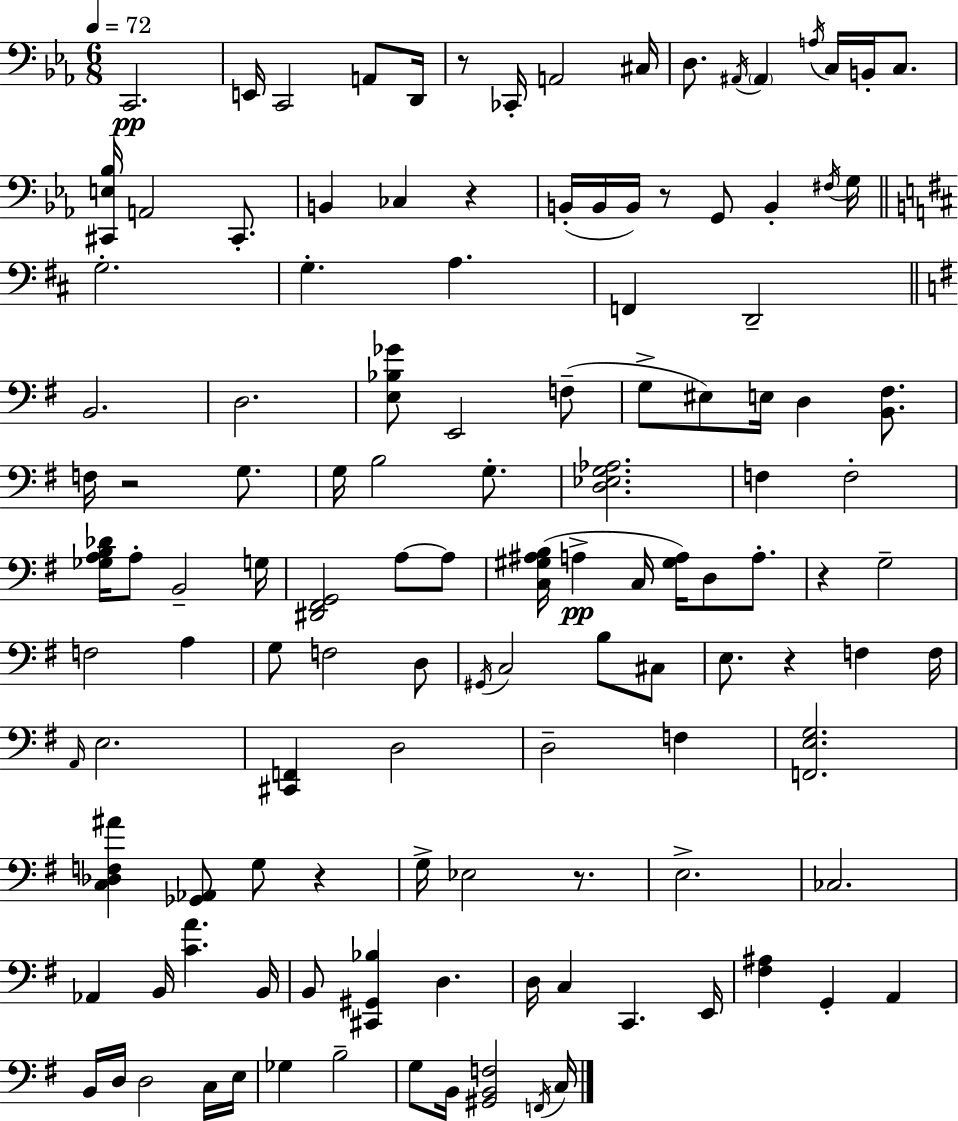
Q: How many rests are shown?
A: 8